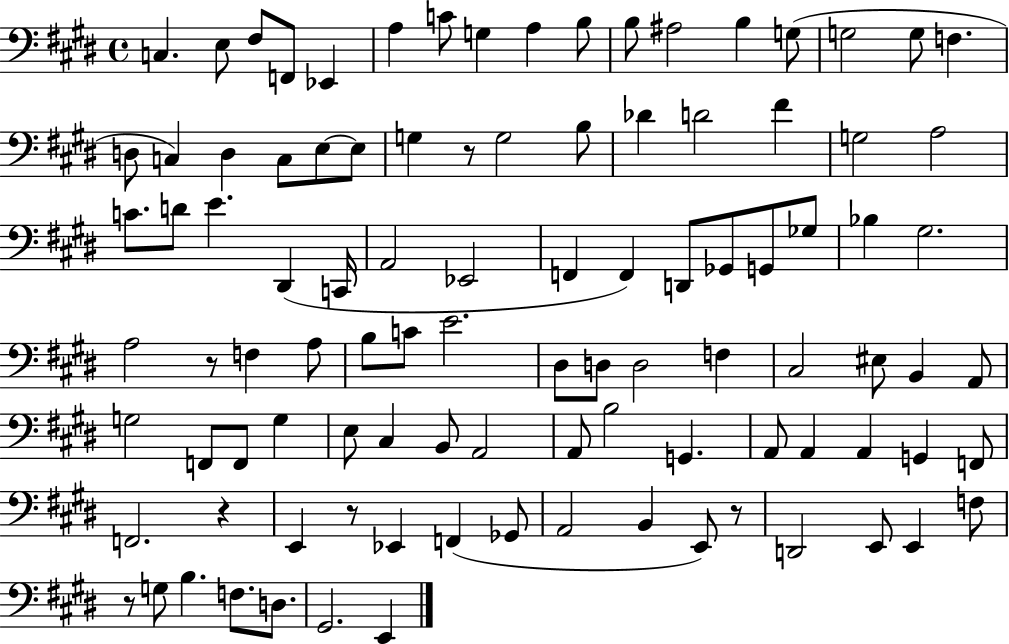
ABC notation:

X:1
T:
M:C
L:1/8
K:E clef=bass
=C,3 E, F, =F,, _E,,2 | A,2 =C =G,2 A,2 B, | B, ^A,4 B,2 (=G, | =G,4 =G, =F,3 |
=D, =C,2) =D,2 =C, E,- E, | =G,2 z =G,4 B, | _D2 =D4 F2 | =G,4 A,4 |
=C3/2 =D E3 (^D,,2 =C,,/2 | A,,4 _E,,4 | =F,,2 =F,,2) =D,, _G,, =G,, _G, | _B,2 G,6 |
A,4 z =F,2 A, | B, =C E6 | D, =D, =D,4 =F,2 | C,4 ^E, B,,2 A,, |
=G,4 =F,, =F,, =G,2 | E, C,2 B,, A,,4 | A,, B,4 =G,,3 | A,, A,,2 A,,2 =G,,2 =F,, |
=F,,6 z2 | E,,2 z _E,,2 (=F,,2 _G,, | A,,4 B,,2 E,,) z | =D,,4 E,, E,,2 =F, |
z =G, B,3 =F,3/2 =D,3/2 | G,,6 E,,2 |]